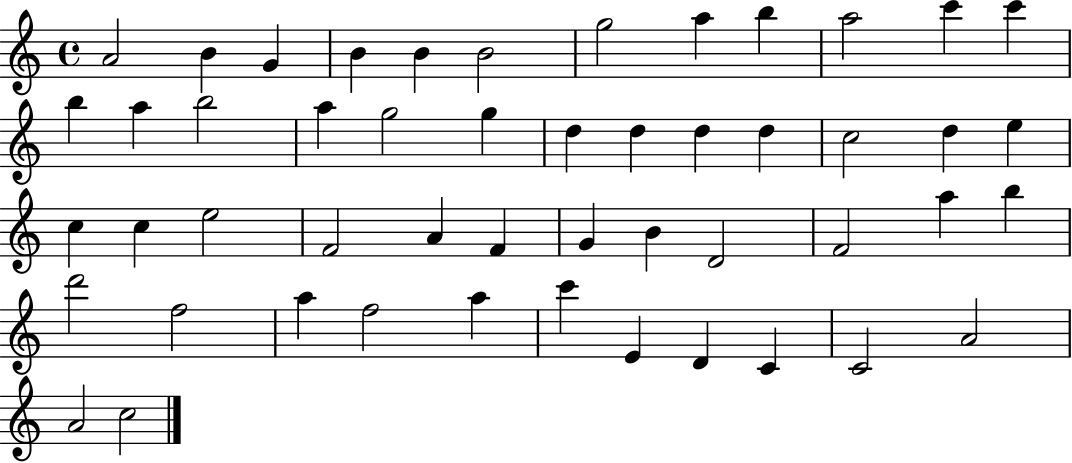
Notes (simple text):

A4/h B4/q G4/q B4/q B4/q B4/h G5/h A5/q B5/q A5/h C6/q C6/q B5/q A5/q B5/h A5/q G5/h G5/q D5/q D5/q D5/q D5/q C5/h D5/q E5/q C5/q C5/q E5/h F4/h A4/q F4/q G4/q B4/q D4/h F4/h A5/q B5/q D6/h F5/h A5/q F5/h A5/q C6/q E4/q D4/q C4/q C4/h A4/h A4/h C5/h